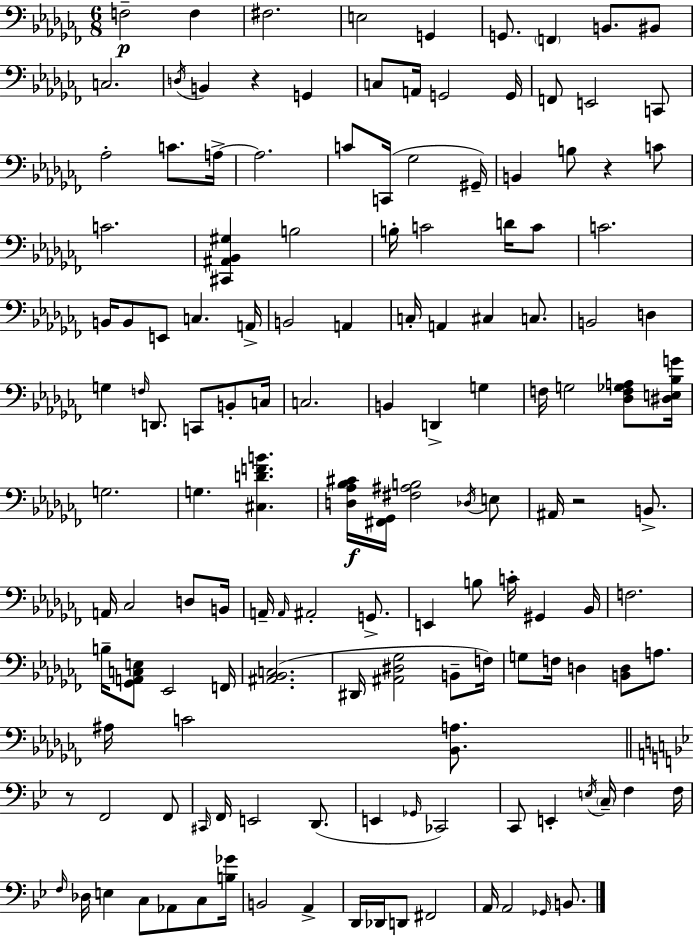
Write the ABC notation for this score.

X:1
T:
M:6/8
L:1/8
K:Abm clef=bass
!p!!tenuto!=F,4 =F,2 | ^F,6 | =E,4 =G,,2 | =G,,3/2 =F,,2 =B,,3/2 ^B,, |
=C,6 | {/=D,/2} =B,,2 z2 =G,,2 | =C, =A,,/2 =G,,4 =G,,/2 | =F,, =E,,4 =C,, |
.A,4 =C3/2 !accent!=A,/2- | =A,6 | =C (=C,,/2 G,4 !tenuto!^G,,/2) | =B,,2 =B, z2 =C |
=C6 | [^C,,^A,,B,,^G,]2 =B,4 | .=B,/2 =C4 =D/2 =C | =C6 |
=B,,/2 =B,, =E,, =C,3 !accent!=A,,/2 | =B,,4 =A,,2 | .=C,/2 =A,,2 ^C,2 =C,3/2 | =B,,4 =D,2 |
=G,2 {=F,/2} =D,,3/2 =C,, .=B,, =C,/2 | =C,6 | =B,,2 !accent!=D,,2 =G,2 | =F,/2 =G,4 [D,=F,_G,=A,] [^D,=E,B,=G]/2 |
=G,6 | =G,3 [^C,=D=F=B]3 | !f![=D,A,B,^C]/2 [^F,,G,,]/2 [^F,^A,=B,]4 {/_D,/2} =E, | ^A,,/2 z4 !accent!=B,,3/2 |
=A,,/2 C,4 =D, =B,,/2 | !tenuto!=A,,/2 {=A,,/2} .^A,,4 !accent!=G,,3/2 | =E,,2 =B, .=C/2 ^G,,2 _B,,/2 | =F,6 |
!tenuto!=B,/2 [G,,=A,,=C,=E,] _E,,4 =F,,/2 | ([^A,,B,,=C,]6 | ^D,,/2 [^A,,^D,G,]4 !tenuto!=B,, =F,/2) | =G, =F,/2 =D,2 [=B,,=D,] =A,3/2 |
^A,/2 =C4 [B,,=A,]3/2 ||
K:Gm clef=bass
z F,,4 F,, | {^C,,/2} F,,/2 =E,,4 (D,,3/2 | =E,,2 {_G,,/2} _C,,4) | C,, .=E,,2 {/=E,/2} !tenuto!C,/2 F,2 F,/2 |
{F,/2} _D,/2 =E,2 C, _A,, C, [=B,_G]/2 | =B,,4 !accent!A,,2 | D,,/2 _D,,/2 =D,, ^F,,4 | A,,/2 A,,4 {_G,,/2} =B,,3/2 |]